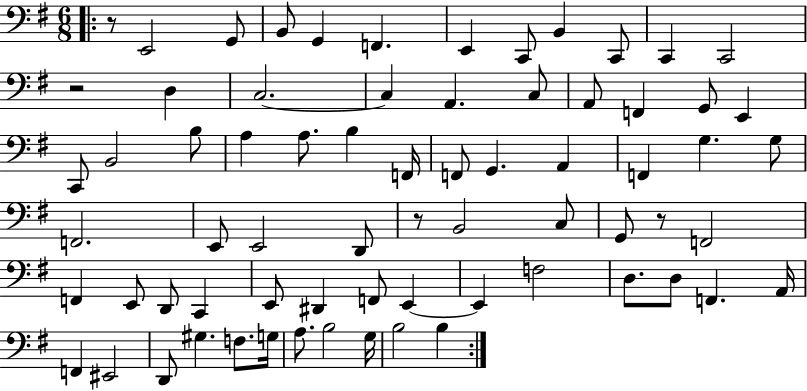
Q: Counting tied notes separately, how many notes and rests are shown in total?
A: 70